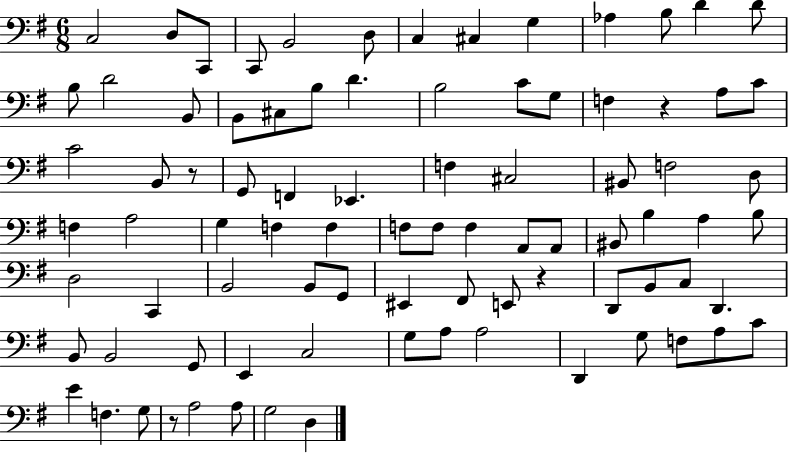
X:1
T:
M:6/8
L:1/8
K:G clef=bass
C,4 D, C,, | C,, B,,4 D, | C,2 ^C,2 G,2 | _A,2 B, D2 D |
B, D4 B,, | B,, ^C, B, D3 | B,4 C G, | =F,2 z2 A, C |
C4 B,, z | G,, =F,,2 _E,,3 | =F,2 ^C,4 | ^B,, =F,4 D, |
=F,2 A,4 | G,2 =F,2 =F,2 | =F, =F, =F,2 A,, A,, | ^B,, =B,2 A,2 =B, |
D,4 C,,2 | B,,4 B,, G,, | ^E,,2 F,, =E,, z2 | D,, B,, C, D,,3 |
B,, B,,4 G,, | E,,2 C,4 | G, A, A,4 | D,,2 G, =F, A, C |
E2 =F,3 G, | z A,4 A, | G,4 D,2 |]